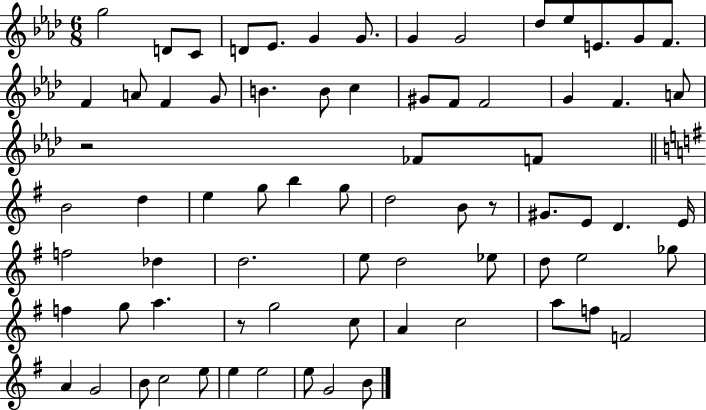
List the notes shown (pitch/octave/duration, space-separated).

G5/h D4/e C4/e D4/e Eb4/e. G4/q G4/e. G4/q G4/h Db5/e Eb5/e E4/e. G4/e F4/e. F4/q A4/e F4/q G4/e B4/q. B4/e C5/q G#4/e F4/e F4/h G4/q F4/q. A4/e R/h Fb4/e F4/e B4/h D5/q E5/q G5/e B5/q G5/e D5/h B4/e R/e G#4/e. E4/e D4/q. E4/s F5/h Db5/q D5/h. E5/e D5/h Eb5/e D5/e E5/h Gb5/e F5/q G5/e A5/q. R/e G5/h C5/e A4/q C5/h A5/e F5/e F4/h A4/q G4/h B4/e C5/h E5/e E5/q E5/h E5/e G4/h B4/e